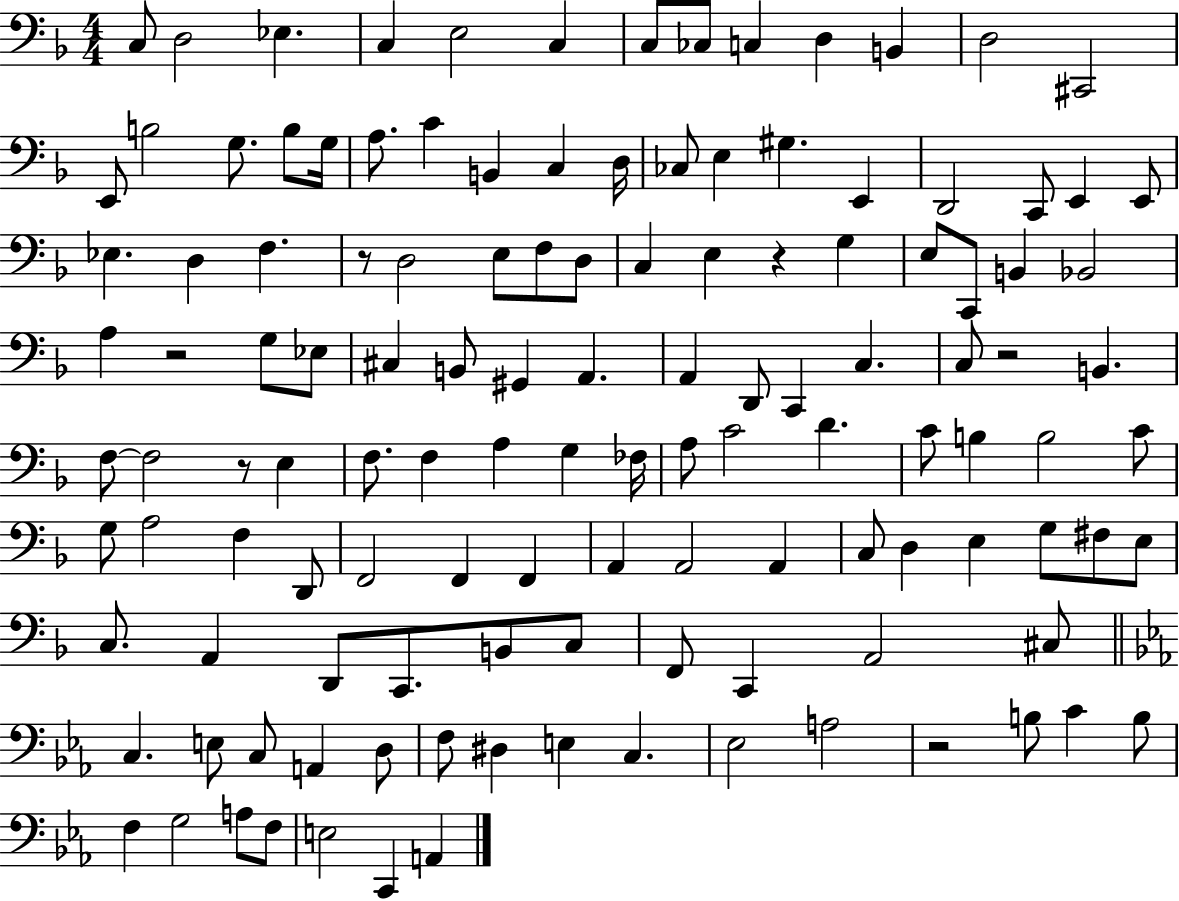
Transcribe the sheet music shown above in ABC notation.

X:1
T:
M:4/4
L:1/8
K:F clef=bass
C, D,4 _E,3 | C,2 E,4 C,2 | C, _C, =C,2 D,2 =B,,2 | D,4 ^C,,4 |
E,, =B,4 G,3/2 =B, G,/2 | A,3/2 C2 =B,,2 C,2 D,/2 | _C, E,2 ^G,3 E,,2 | D,,4 C,, E,,2 E,, |
_E,3 D,2 F,3 | z D,4 E, F, D, | C,2 E,2 z2 G,2 | E, C,, =B,,2 _B,,4 |
A,2 z4 G, _E, | ^C,2 =B,, ^G,,2 A,,3 | A,,2 D,, C,,2 C,3 | C, z4 =B,,3 |
F,- F,4 z E,2 | F,3/2 F,2 A,2 G,2 _F,/2 | A, C4 D3 | C =B,2 =B,4 C |
G, A,4 F,2 D,, | F,,4 F,,2 F,,2 | A,,2 A,,4 A,,2 | C, D,2 E,2 G, ^F, E, |
C,3/2 A,,2 D,, C,,3/2 =B,, C, | F,, C,,2 A,,4 ^C, ||
K:Eb clef=bass
C,3 =E, C, =A,,2 D, | F, ^D,2 =E,2 C,3 | E,4 =A,4 | z4 =B, C2 =B, |
F,2 G,4 =A, F, | =E,4 C,,2 =A,,2 |]